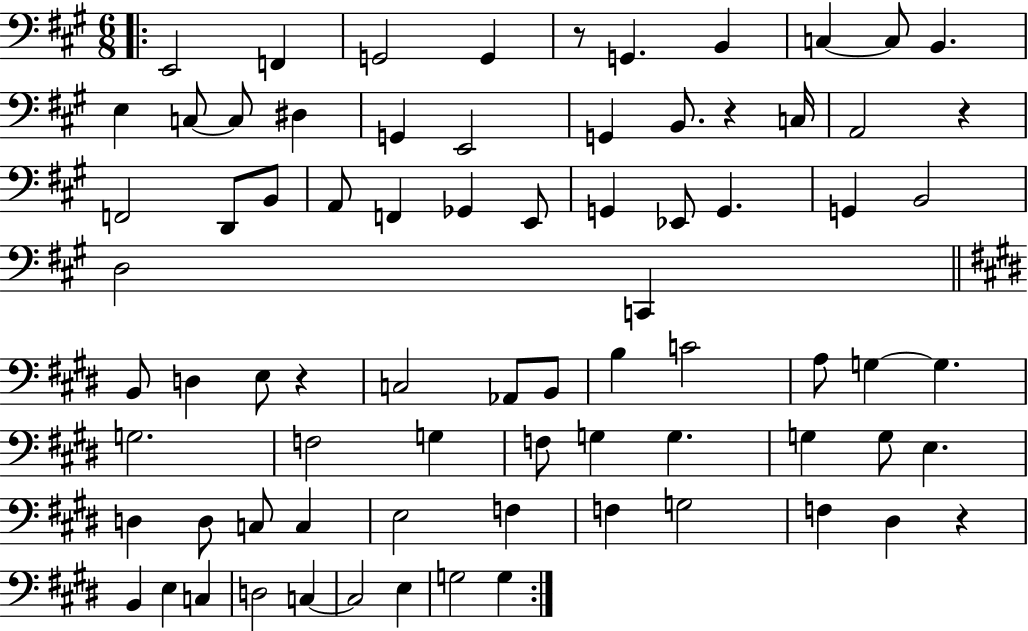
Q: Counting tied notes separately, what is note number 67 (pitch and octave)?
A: D3